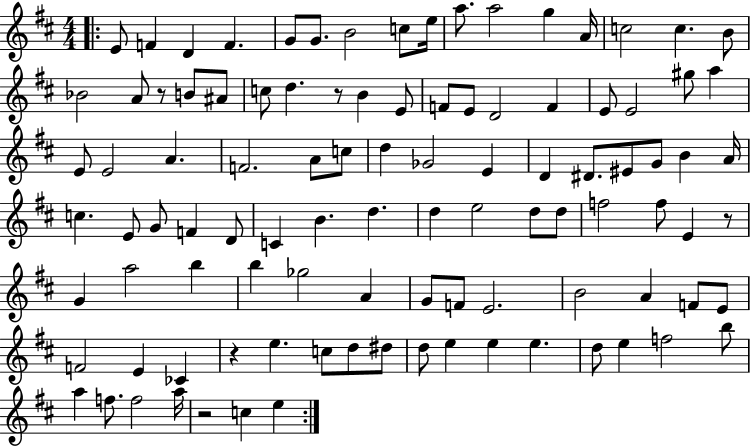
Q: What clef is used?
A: treble